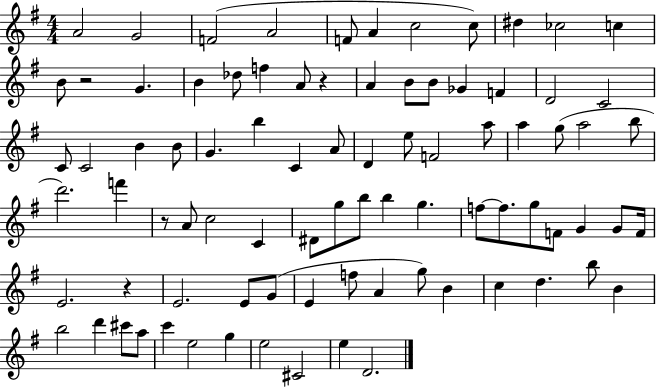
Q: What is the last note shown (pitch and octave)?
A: D4